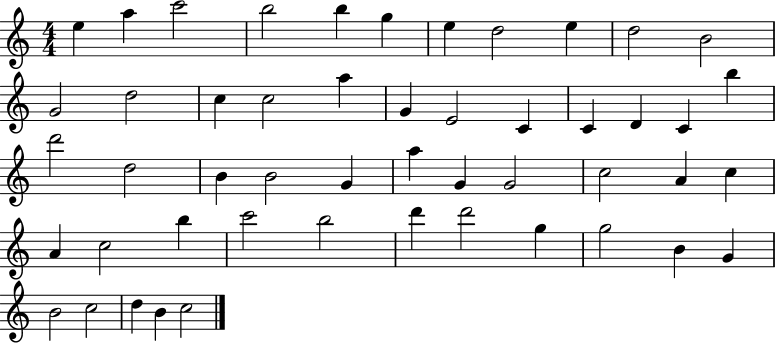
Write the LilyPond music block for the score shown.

{
  \clef treble
  \numericTimeSignature
  \time 4/4
  \key c \major
  e''4 a''4 c'''2 | b''2 b''4 g''4 | e''4 d''2 e''4 | d''2 b'2 | \break g'2 d''2 | c''4 c''2 a''4 | g'4 e'2 c'4 | c'4 d'4 c'4 b''4 | \break d'''2 d''2 | b'4 b'2 g'4 | a''4 g'4 g'2 | c''2 a'4 c''4 | \break a'4 c''2 b''4 | c'''2 b''2 | d'''4 d'''2 g''4 | g''2 b'4 g'4 | \break b'2 c''2 | d''4 b'4 c''2 | \bar "|."
}